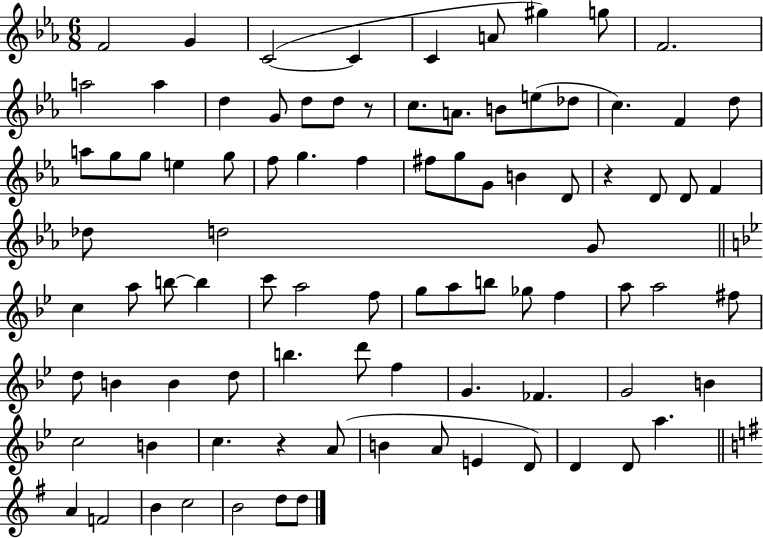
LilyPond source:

{
  \clef treble
  \numericTimeSignature
  \time 6/8
  \key ees \major
  f'2 g'4 | c'2~( c'4 | c'4 a'8 gis''4) g''8 | f'2. | \break a''2 a''4 | d''4 g'8 d''8 d''8 r8 | c''8. a'8. b'8 e''8( des''8 | c''4.) f'4 d''8 | \break a''8 g''8 g''8 e''4 g''8 | f''8 g''4. f''4 | fis''8 g''8 g'8 b'4 d'8 | r4 d'8 d'8 f'4 | \break des''8 d''2 g'8 | \bar "||" \break \key bes \major c''4 a''8 b''8~ b''4 | c'''8 a''2 f''8 | g''8 a''8 b''8 ges''8 f''4 | a''8 a''2 fis''8 | \break d''8 b'4 b'4 d''8 | b''4. d'''8 f''4 | g'4. fes'4. | g'2 b'4 | \break c''2 b'4 | c''4. r4 a'8( | b'4 a'8 e'4 d'8) | d'4 d'8 a''4. | \break \bar "||" \break \key e \minor a'4 f'2 | b'4 c''2 | b'2 d''8 d''8 | \bar "|."
}